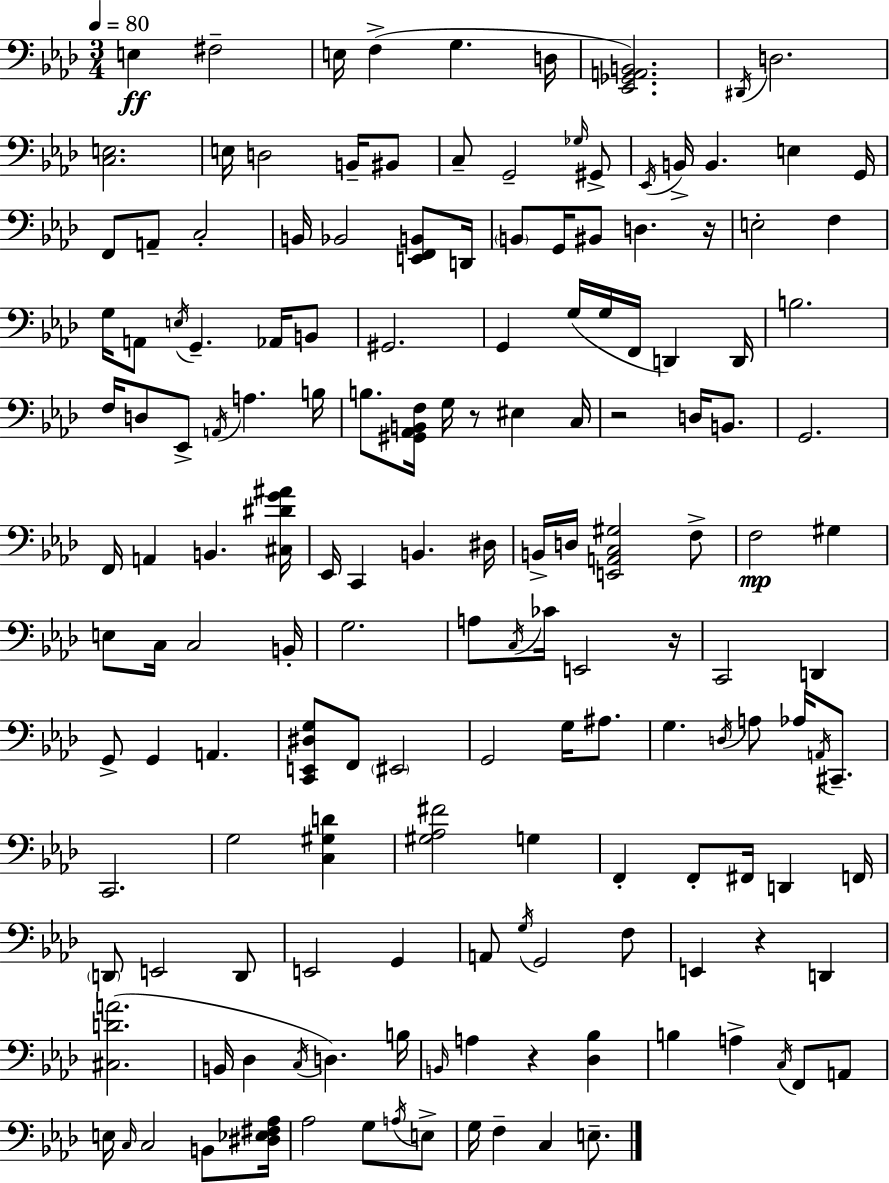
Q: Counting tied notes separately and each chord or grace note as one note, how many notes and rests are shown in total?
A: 158